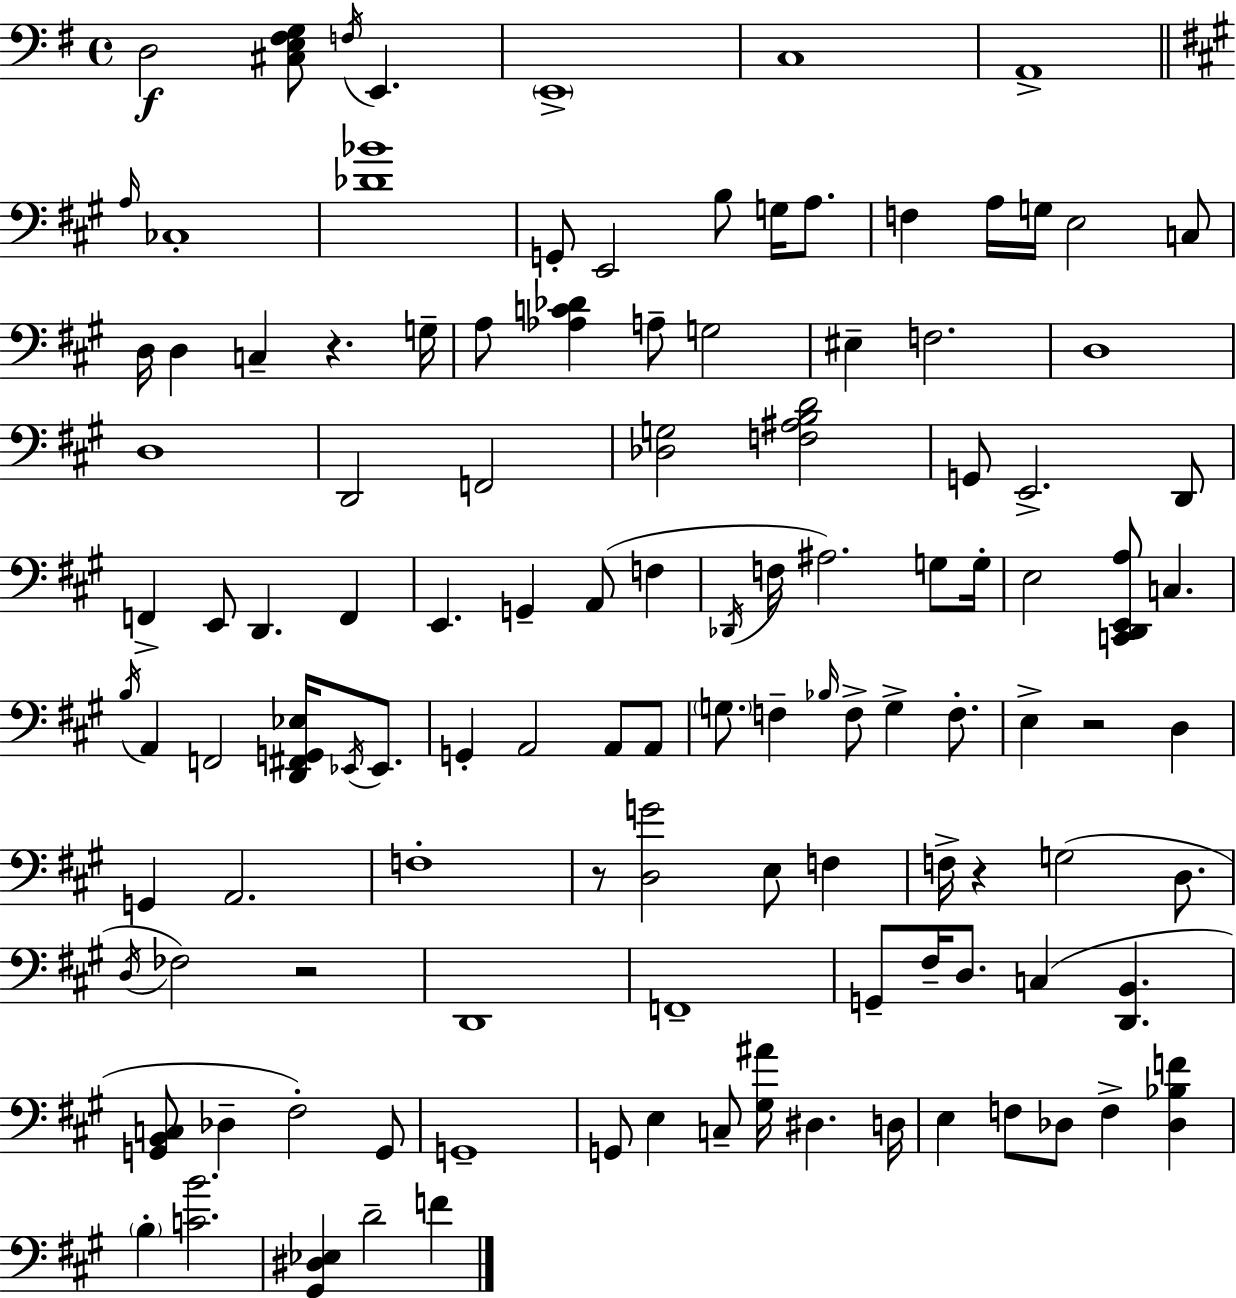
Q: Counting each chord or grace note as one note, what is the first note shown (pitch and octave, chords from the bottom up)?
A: D3